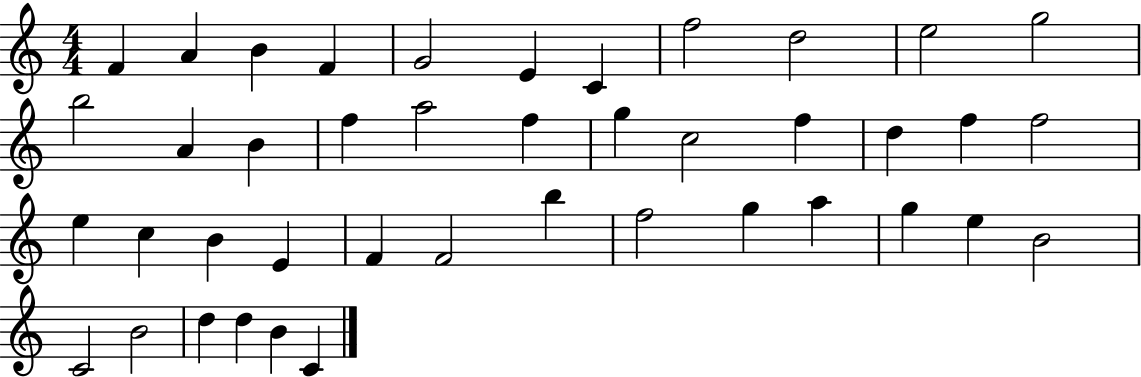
{
  \clef treble
  \numericTimeSignature
  \time 4/4
  \key c \major
  f'4 a'4 b'4 f'4 | g'2 e'4 c'4 | f''2 d''2 | e''2 g''2 | \break b''2 a'4 b'4 | f''4 a''2 f''4 | g''4 c''2 f''4 | d''4 f''4 f''2 | \break e''4 c''4 b'4 e'4 | f'4 f'2 b''4 | f''2 g''4 a''4 | g''4 e''4 b'2 | \break c'2 b'2 | d''4 d''4 b'4 c'4 | \bar "|."
}